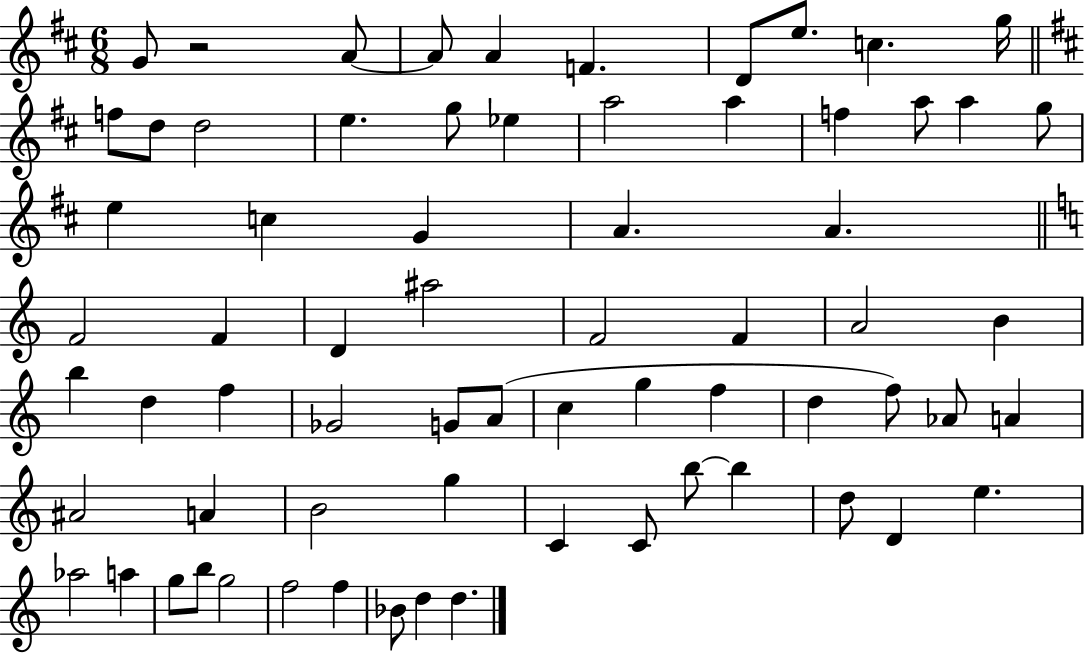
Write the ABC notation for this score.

X:1
T:
M:6/8
L:1/8
K:D
G z4 A- | A A2 =F3 | D e3/2 =c3 g/2 ||
K:D
=f d d4 | e3 g _e2 | a4 a2 | =f2 a a2 g |
e2 =c2 G2 | A3 A3 ||
K:Am
F4 F2 | D2 ^a4 | F4 F2 | A4 B2 |
b2 d2 f2 | _G4 =G (A | c2 g2 f2 | d2 f) _A =A2 |
^A4 =A2 | B4 g2 | C2 C b- b2 | d D2 e3 |
_a4 =a2 | g b g4 | f4 f2 | _B d2 d3 |]